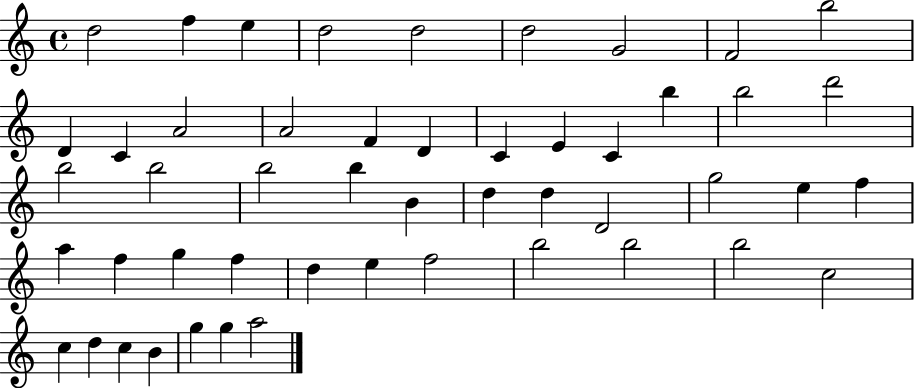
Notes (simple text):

D5/h F5/q E5/q D5/h D5/h D5/h G4/h F4/h B5/h D4/q C4/q A4/h A4/h F4/q D4/q C4/q E4/q C4/q B5/q B5/h D6/h B5/h B5/h B5/h B5/q B4/q D5/q D5/q D4/h G5/h E5/q F5/q A5/q F5/q G5/q F5/q D5/q E5/q F5/h B5/h B5/h B5/h C5/h C5/q D5/q C5/q B4/q G5/q G5/q A5/h